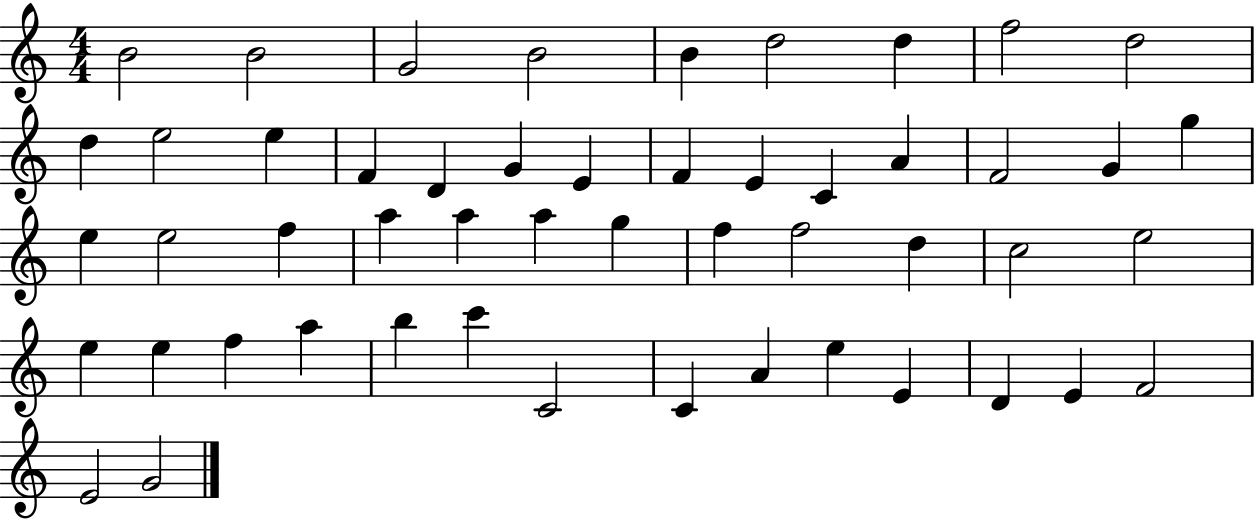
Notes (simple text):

B4/h B4/h G4/h B4/h B4/q D5/h D5/q F5/h D5/h D5/q E5/h E5/q F4/q D4/q G4/q E4/q F4/q E4/q C4/q A4/q F4/h G4/q G5/q E5/q E5/h F5/q A5/q A5/q A5/q G5/q F5/q F5/h D5/q C5/h E5/h E5/q E5/q F5/q A5/q B5/q C6/q C4/h C4/q A4/q E5/q E4/q D4/q E4/q F4/h E4/h G4/h